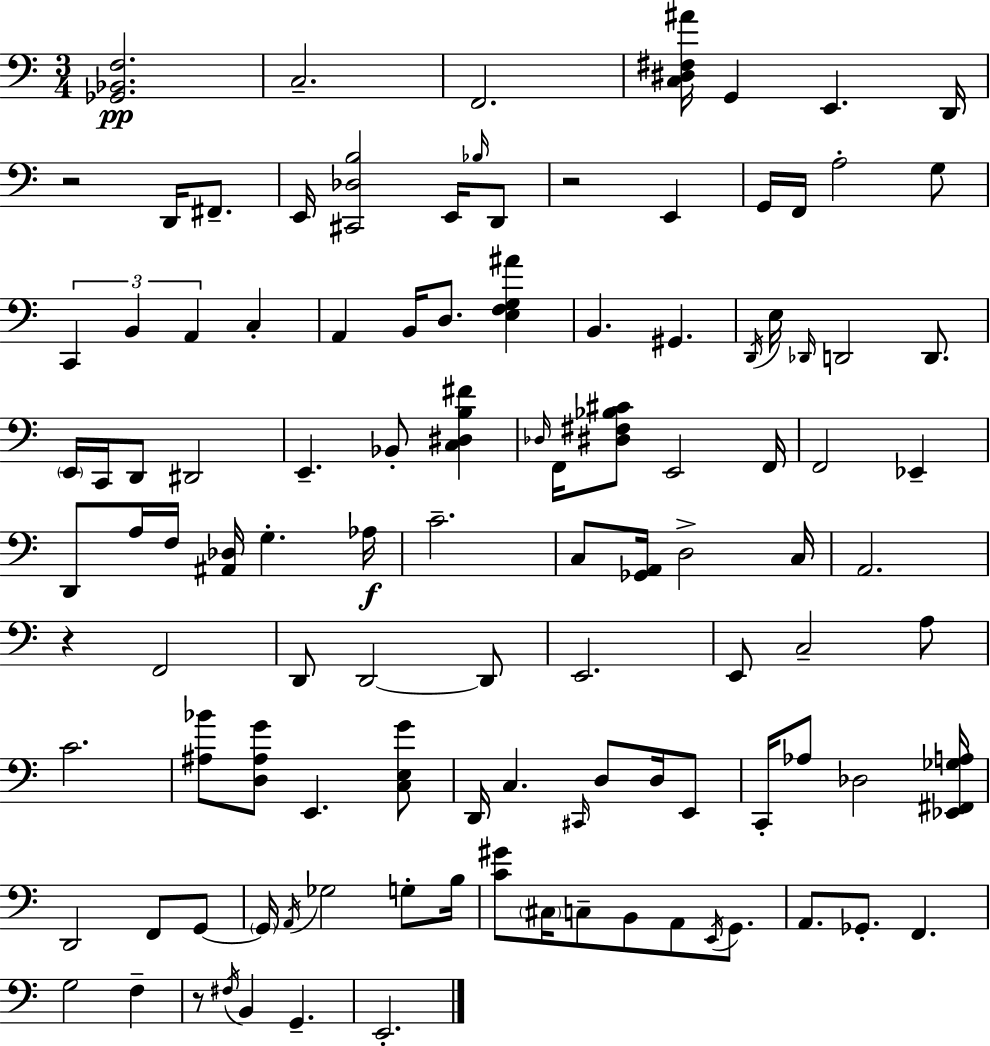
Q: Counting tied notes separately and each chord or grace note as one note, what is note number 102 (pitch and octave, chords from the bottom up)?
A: G3